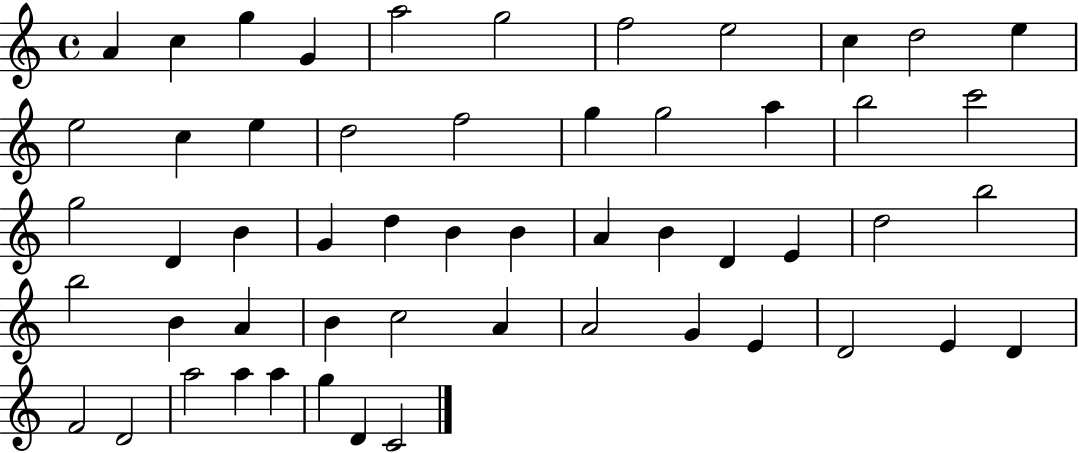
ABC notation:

X:1
T:
M:C
L:1/8
K:C
A2 c2 g2 G2 | a4 g4 | f4 e4 | c2 d4 e2 |
e4 c2 e2 | d4 f4 | g2 g4 a2 | b4 c'4 |
g4 D2 B2 | G2 d2 B2 B2 | A2 B2 D2 E2 | d4 b4 |
b4 B2 A2 | B2 c4 A2 | A4 G2 E2 | D4 E2 D2 |
F4 D4 | a4 a2 a2 | g2 D2 C4 |]